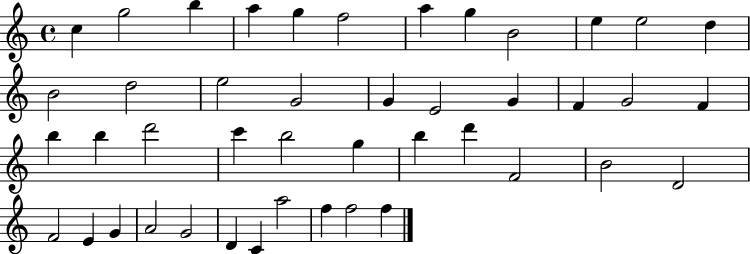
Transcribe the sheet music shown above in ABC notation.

X:1
T:
M:C
L:1/8
K:C
c2 g4 b2 | a2 g2 f4 | a2 g2 B4 | e2 e4 d2 |
B4 d4 | e4 G4 | G2 E4 G2 | F2 G4 F2 |
b2 b2 d'4 | c'2 b4 g2 | b2 d'2 F4 | B4 D4 |
F4 E2 G2 | A4 G4 | D2 C2 a4 | f2 f4 f2 |]